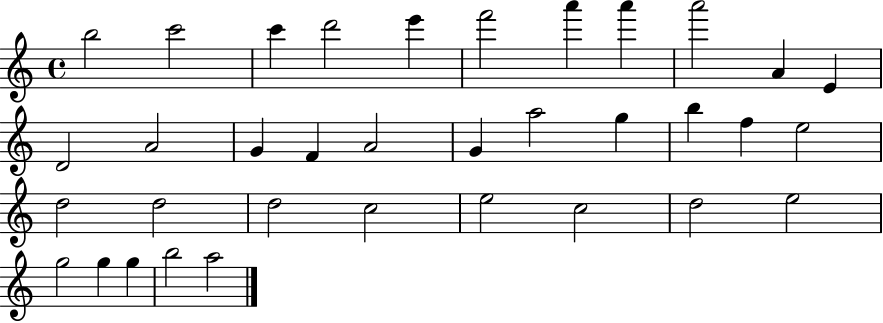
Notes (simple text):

B5/h C6/h C6/q D6/h E6/q F6/h A6/q A6/q A6/h A4/q E4/q D4/h A4/h G4/q F4/q A4/h G4/q A5/h G5/q B5/q F5/q E5/h D5/h D5/h D5/h C5/h E5/h C5/h D5/h E5/h G5/h G5/q G5/q B5/h A5/h